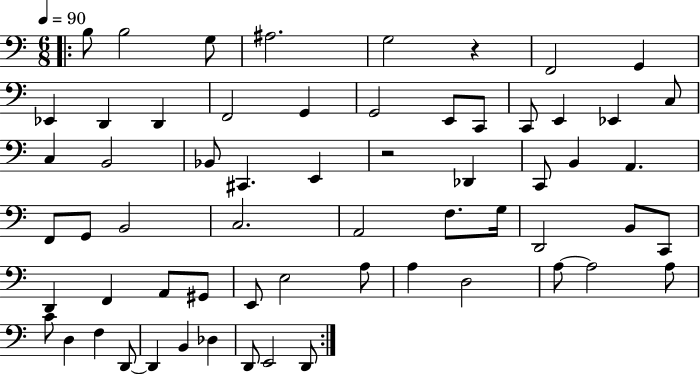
X:1
T:
M:6/8
L:1/8
Q:1/4=90
K:C clef=bass
|: B, B,4 G, | ^A,6 | G,4 z2 | F,,4 G,,2 |
_E,,2 D,,2 D,,2 | F,,4 G,,2 | G,,4 E,, C,, | C,, E,,2 _E,,2 C, |
C,2 B,,4 | _B,, ^C,,3 E,,2 | z4 _D,,2 | C,, B,,2 A,,3 |
F,, G,, B,,4 | C,6 | A,,4 F,3/2 G,/2 | D,,4 B,, C,, |
D,,2 F,,2 A,, ^G,, | E,, E,4 A, | A,2 D,4 | A,- A,4 A, |
C D,2 F,2 D,,- | D,,2 B,,2 _D,2 | D,, E,,4 D,, :|